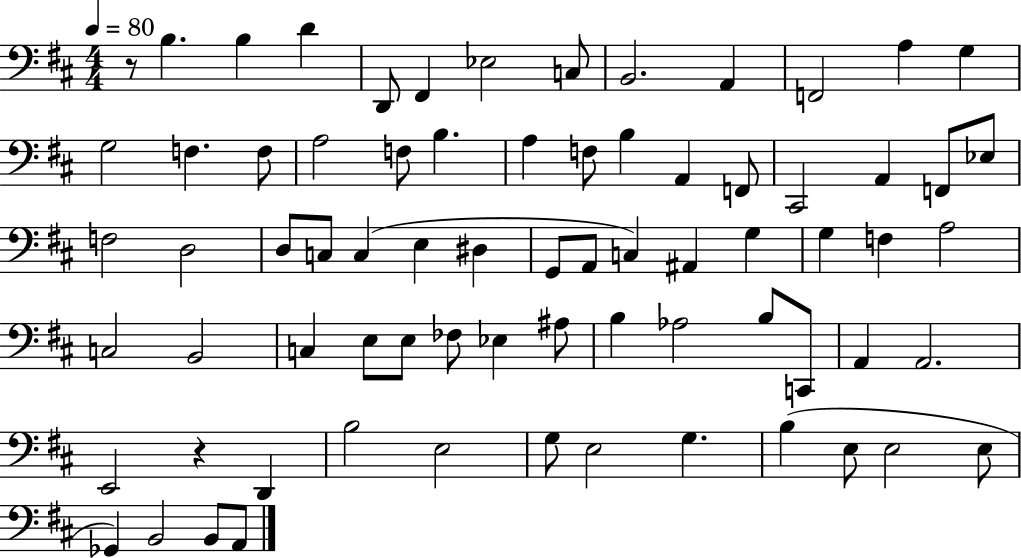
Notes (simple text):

R/e B3/q. B3/q D4/q D2/e F#2/q Eb3/h C3/e B2/h. A2/q F2/h A3/q G3/q G3/h F3/q. F3/e A3/h F3/e B3/q. A3/q F3/e B3/q A2/q F2/e C#2/h A2/q F2/e Eb3/e F3/h D3/h D3/e C3/e C3/q E3/q D#3/q G2/e A2/e C3/q A#2/q G3/q G3/q F3/q A3/h C3/h B2/h C3/q E3/e E3/e Fb3/e Eb3/q A#3/e B3/q Ab3/h B3/e C2/e A2/q A2/h. E2/h R/q D2/q B3/h E3/h G3/e E3/h G3/q. B3/q E3/e E3/h E3/e Gb2/q B2/h B2/e A2/e